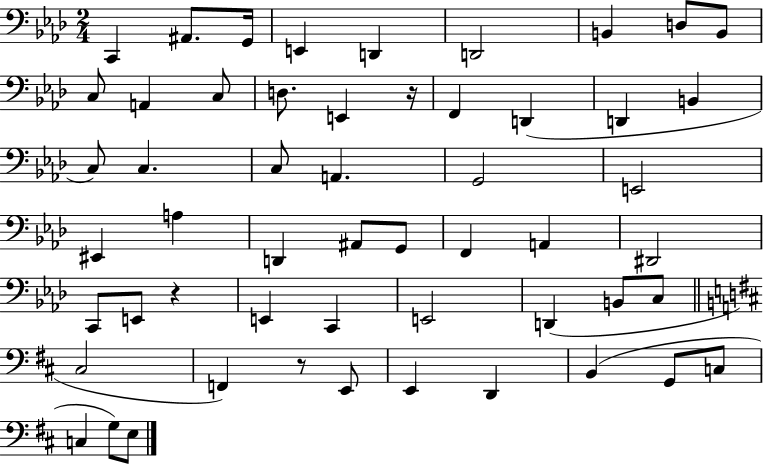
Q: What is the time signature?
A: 2/4